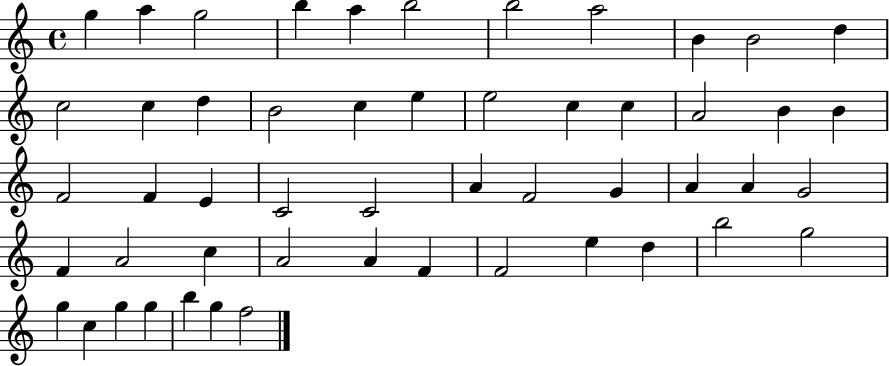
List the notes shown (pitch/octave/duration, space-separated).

G5/q A5/q G5/h B5/q A5/q B5/h B5/h A5/h B4/q B4/h D5/q C5/h C5/q D5/q B4/h C5/q E5/q E5/h C5/q C5/q A4/h B4/q B4/q F4/h F4/q E4/q C4/h C4/h A4/q F4/h G4/q A4/q A4/q G4/h F4/q A4/h C5/q A4/h A4/q F4/q F4/h E5/q D5/q B5/h G5/h G5/q C5/q G5/q G5/q B5/q G5/q F5/h